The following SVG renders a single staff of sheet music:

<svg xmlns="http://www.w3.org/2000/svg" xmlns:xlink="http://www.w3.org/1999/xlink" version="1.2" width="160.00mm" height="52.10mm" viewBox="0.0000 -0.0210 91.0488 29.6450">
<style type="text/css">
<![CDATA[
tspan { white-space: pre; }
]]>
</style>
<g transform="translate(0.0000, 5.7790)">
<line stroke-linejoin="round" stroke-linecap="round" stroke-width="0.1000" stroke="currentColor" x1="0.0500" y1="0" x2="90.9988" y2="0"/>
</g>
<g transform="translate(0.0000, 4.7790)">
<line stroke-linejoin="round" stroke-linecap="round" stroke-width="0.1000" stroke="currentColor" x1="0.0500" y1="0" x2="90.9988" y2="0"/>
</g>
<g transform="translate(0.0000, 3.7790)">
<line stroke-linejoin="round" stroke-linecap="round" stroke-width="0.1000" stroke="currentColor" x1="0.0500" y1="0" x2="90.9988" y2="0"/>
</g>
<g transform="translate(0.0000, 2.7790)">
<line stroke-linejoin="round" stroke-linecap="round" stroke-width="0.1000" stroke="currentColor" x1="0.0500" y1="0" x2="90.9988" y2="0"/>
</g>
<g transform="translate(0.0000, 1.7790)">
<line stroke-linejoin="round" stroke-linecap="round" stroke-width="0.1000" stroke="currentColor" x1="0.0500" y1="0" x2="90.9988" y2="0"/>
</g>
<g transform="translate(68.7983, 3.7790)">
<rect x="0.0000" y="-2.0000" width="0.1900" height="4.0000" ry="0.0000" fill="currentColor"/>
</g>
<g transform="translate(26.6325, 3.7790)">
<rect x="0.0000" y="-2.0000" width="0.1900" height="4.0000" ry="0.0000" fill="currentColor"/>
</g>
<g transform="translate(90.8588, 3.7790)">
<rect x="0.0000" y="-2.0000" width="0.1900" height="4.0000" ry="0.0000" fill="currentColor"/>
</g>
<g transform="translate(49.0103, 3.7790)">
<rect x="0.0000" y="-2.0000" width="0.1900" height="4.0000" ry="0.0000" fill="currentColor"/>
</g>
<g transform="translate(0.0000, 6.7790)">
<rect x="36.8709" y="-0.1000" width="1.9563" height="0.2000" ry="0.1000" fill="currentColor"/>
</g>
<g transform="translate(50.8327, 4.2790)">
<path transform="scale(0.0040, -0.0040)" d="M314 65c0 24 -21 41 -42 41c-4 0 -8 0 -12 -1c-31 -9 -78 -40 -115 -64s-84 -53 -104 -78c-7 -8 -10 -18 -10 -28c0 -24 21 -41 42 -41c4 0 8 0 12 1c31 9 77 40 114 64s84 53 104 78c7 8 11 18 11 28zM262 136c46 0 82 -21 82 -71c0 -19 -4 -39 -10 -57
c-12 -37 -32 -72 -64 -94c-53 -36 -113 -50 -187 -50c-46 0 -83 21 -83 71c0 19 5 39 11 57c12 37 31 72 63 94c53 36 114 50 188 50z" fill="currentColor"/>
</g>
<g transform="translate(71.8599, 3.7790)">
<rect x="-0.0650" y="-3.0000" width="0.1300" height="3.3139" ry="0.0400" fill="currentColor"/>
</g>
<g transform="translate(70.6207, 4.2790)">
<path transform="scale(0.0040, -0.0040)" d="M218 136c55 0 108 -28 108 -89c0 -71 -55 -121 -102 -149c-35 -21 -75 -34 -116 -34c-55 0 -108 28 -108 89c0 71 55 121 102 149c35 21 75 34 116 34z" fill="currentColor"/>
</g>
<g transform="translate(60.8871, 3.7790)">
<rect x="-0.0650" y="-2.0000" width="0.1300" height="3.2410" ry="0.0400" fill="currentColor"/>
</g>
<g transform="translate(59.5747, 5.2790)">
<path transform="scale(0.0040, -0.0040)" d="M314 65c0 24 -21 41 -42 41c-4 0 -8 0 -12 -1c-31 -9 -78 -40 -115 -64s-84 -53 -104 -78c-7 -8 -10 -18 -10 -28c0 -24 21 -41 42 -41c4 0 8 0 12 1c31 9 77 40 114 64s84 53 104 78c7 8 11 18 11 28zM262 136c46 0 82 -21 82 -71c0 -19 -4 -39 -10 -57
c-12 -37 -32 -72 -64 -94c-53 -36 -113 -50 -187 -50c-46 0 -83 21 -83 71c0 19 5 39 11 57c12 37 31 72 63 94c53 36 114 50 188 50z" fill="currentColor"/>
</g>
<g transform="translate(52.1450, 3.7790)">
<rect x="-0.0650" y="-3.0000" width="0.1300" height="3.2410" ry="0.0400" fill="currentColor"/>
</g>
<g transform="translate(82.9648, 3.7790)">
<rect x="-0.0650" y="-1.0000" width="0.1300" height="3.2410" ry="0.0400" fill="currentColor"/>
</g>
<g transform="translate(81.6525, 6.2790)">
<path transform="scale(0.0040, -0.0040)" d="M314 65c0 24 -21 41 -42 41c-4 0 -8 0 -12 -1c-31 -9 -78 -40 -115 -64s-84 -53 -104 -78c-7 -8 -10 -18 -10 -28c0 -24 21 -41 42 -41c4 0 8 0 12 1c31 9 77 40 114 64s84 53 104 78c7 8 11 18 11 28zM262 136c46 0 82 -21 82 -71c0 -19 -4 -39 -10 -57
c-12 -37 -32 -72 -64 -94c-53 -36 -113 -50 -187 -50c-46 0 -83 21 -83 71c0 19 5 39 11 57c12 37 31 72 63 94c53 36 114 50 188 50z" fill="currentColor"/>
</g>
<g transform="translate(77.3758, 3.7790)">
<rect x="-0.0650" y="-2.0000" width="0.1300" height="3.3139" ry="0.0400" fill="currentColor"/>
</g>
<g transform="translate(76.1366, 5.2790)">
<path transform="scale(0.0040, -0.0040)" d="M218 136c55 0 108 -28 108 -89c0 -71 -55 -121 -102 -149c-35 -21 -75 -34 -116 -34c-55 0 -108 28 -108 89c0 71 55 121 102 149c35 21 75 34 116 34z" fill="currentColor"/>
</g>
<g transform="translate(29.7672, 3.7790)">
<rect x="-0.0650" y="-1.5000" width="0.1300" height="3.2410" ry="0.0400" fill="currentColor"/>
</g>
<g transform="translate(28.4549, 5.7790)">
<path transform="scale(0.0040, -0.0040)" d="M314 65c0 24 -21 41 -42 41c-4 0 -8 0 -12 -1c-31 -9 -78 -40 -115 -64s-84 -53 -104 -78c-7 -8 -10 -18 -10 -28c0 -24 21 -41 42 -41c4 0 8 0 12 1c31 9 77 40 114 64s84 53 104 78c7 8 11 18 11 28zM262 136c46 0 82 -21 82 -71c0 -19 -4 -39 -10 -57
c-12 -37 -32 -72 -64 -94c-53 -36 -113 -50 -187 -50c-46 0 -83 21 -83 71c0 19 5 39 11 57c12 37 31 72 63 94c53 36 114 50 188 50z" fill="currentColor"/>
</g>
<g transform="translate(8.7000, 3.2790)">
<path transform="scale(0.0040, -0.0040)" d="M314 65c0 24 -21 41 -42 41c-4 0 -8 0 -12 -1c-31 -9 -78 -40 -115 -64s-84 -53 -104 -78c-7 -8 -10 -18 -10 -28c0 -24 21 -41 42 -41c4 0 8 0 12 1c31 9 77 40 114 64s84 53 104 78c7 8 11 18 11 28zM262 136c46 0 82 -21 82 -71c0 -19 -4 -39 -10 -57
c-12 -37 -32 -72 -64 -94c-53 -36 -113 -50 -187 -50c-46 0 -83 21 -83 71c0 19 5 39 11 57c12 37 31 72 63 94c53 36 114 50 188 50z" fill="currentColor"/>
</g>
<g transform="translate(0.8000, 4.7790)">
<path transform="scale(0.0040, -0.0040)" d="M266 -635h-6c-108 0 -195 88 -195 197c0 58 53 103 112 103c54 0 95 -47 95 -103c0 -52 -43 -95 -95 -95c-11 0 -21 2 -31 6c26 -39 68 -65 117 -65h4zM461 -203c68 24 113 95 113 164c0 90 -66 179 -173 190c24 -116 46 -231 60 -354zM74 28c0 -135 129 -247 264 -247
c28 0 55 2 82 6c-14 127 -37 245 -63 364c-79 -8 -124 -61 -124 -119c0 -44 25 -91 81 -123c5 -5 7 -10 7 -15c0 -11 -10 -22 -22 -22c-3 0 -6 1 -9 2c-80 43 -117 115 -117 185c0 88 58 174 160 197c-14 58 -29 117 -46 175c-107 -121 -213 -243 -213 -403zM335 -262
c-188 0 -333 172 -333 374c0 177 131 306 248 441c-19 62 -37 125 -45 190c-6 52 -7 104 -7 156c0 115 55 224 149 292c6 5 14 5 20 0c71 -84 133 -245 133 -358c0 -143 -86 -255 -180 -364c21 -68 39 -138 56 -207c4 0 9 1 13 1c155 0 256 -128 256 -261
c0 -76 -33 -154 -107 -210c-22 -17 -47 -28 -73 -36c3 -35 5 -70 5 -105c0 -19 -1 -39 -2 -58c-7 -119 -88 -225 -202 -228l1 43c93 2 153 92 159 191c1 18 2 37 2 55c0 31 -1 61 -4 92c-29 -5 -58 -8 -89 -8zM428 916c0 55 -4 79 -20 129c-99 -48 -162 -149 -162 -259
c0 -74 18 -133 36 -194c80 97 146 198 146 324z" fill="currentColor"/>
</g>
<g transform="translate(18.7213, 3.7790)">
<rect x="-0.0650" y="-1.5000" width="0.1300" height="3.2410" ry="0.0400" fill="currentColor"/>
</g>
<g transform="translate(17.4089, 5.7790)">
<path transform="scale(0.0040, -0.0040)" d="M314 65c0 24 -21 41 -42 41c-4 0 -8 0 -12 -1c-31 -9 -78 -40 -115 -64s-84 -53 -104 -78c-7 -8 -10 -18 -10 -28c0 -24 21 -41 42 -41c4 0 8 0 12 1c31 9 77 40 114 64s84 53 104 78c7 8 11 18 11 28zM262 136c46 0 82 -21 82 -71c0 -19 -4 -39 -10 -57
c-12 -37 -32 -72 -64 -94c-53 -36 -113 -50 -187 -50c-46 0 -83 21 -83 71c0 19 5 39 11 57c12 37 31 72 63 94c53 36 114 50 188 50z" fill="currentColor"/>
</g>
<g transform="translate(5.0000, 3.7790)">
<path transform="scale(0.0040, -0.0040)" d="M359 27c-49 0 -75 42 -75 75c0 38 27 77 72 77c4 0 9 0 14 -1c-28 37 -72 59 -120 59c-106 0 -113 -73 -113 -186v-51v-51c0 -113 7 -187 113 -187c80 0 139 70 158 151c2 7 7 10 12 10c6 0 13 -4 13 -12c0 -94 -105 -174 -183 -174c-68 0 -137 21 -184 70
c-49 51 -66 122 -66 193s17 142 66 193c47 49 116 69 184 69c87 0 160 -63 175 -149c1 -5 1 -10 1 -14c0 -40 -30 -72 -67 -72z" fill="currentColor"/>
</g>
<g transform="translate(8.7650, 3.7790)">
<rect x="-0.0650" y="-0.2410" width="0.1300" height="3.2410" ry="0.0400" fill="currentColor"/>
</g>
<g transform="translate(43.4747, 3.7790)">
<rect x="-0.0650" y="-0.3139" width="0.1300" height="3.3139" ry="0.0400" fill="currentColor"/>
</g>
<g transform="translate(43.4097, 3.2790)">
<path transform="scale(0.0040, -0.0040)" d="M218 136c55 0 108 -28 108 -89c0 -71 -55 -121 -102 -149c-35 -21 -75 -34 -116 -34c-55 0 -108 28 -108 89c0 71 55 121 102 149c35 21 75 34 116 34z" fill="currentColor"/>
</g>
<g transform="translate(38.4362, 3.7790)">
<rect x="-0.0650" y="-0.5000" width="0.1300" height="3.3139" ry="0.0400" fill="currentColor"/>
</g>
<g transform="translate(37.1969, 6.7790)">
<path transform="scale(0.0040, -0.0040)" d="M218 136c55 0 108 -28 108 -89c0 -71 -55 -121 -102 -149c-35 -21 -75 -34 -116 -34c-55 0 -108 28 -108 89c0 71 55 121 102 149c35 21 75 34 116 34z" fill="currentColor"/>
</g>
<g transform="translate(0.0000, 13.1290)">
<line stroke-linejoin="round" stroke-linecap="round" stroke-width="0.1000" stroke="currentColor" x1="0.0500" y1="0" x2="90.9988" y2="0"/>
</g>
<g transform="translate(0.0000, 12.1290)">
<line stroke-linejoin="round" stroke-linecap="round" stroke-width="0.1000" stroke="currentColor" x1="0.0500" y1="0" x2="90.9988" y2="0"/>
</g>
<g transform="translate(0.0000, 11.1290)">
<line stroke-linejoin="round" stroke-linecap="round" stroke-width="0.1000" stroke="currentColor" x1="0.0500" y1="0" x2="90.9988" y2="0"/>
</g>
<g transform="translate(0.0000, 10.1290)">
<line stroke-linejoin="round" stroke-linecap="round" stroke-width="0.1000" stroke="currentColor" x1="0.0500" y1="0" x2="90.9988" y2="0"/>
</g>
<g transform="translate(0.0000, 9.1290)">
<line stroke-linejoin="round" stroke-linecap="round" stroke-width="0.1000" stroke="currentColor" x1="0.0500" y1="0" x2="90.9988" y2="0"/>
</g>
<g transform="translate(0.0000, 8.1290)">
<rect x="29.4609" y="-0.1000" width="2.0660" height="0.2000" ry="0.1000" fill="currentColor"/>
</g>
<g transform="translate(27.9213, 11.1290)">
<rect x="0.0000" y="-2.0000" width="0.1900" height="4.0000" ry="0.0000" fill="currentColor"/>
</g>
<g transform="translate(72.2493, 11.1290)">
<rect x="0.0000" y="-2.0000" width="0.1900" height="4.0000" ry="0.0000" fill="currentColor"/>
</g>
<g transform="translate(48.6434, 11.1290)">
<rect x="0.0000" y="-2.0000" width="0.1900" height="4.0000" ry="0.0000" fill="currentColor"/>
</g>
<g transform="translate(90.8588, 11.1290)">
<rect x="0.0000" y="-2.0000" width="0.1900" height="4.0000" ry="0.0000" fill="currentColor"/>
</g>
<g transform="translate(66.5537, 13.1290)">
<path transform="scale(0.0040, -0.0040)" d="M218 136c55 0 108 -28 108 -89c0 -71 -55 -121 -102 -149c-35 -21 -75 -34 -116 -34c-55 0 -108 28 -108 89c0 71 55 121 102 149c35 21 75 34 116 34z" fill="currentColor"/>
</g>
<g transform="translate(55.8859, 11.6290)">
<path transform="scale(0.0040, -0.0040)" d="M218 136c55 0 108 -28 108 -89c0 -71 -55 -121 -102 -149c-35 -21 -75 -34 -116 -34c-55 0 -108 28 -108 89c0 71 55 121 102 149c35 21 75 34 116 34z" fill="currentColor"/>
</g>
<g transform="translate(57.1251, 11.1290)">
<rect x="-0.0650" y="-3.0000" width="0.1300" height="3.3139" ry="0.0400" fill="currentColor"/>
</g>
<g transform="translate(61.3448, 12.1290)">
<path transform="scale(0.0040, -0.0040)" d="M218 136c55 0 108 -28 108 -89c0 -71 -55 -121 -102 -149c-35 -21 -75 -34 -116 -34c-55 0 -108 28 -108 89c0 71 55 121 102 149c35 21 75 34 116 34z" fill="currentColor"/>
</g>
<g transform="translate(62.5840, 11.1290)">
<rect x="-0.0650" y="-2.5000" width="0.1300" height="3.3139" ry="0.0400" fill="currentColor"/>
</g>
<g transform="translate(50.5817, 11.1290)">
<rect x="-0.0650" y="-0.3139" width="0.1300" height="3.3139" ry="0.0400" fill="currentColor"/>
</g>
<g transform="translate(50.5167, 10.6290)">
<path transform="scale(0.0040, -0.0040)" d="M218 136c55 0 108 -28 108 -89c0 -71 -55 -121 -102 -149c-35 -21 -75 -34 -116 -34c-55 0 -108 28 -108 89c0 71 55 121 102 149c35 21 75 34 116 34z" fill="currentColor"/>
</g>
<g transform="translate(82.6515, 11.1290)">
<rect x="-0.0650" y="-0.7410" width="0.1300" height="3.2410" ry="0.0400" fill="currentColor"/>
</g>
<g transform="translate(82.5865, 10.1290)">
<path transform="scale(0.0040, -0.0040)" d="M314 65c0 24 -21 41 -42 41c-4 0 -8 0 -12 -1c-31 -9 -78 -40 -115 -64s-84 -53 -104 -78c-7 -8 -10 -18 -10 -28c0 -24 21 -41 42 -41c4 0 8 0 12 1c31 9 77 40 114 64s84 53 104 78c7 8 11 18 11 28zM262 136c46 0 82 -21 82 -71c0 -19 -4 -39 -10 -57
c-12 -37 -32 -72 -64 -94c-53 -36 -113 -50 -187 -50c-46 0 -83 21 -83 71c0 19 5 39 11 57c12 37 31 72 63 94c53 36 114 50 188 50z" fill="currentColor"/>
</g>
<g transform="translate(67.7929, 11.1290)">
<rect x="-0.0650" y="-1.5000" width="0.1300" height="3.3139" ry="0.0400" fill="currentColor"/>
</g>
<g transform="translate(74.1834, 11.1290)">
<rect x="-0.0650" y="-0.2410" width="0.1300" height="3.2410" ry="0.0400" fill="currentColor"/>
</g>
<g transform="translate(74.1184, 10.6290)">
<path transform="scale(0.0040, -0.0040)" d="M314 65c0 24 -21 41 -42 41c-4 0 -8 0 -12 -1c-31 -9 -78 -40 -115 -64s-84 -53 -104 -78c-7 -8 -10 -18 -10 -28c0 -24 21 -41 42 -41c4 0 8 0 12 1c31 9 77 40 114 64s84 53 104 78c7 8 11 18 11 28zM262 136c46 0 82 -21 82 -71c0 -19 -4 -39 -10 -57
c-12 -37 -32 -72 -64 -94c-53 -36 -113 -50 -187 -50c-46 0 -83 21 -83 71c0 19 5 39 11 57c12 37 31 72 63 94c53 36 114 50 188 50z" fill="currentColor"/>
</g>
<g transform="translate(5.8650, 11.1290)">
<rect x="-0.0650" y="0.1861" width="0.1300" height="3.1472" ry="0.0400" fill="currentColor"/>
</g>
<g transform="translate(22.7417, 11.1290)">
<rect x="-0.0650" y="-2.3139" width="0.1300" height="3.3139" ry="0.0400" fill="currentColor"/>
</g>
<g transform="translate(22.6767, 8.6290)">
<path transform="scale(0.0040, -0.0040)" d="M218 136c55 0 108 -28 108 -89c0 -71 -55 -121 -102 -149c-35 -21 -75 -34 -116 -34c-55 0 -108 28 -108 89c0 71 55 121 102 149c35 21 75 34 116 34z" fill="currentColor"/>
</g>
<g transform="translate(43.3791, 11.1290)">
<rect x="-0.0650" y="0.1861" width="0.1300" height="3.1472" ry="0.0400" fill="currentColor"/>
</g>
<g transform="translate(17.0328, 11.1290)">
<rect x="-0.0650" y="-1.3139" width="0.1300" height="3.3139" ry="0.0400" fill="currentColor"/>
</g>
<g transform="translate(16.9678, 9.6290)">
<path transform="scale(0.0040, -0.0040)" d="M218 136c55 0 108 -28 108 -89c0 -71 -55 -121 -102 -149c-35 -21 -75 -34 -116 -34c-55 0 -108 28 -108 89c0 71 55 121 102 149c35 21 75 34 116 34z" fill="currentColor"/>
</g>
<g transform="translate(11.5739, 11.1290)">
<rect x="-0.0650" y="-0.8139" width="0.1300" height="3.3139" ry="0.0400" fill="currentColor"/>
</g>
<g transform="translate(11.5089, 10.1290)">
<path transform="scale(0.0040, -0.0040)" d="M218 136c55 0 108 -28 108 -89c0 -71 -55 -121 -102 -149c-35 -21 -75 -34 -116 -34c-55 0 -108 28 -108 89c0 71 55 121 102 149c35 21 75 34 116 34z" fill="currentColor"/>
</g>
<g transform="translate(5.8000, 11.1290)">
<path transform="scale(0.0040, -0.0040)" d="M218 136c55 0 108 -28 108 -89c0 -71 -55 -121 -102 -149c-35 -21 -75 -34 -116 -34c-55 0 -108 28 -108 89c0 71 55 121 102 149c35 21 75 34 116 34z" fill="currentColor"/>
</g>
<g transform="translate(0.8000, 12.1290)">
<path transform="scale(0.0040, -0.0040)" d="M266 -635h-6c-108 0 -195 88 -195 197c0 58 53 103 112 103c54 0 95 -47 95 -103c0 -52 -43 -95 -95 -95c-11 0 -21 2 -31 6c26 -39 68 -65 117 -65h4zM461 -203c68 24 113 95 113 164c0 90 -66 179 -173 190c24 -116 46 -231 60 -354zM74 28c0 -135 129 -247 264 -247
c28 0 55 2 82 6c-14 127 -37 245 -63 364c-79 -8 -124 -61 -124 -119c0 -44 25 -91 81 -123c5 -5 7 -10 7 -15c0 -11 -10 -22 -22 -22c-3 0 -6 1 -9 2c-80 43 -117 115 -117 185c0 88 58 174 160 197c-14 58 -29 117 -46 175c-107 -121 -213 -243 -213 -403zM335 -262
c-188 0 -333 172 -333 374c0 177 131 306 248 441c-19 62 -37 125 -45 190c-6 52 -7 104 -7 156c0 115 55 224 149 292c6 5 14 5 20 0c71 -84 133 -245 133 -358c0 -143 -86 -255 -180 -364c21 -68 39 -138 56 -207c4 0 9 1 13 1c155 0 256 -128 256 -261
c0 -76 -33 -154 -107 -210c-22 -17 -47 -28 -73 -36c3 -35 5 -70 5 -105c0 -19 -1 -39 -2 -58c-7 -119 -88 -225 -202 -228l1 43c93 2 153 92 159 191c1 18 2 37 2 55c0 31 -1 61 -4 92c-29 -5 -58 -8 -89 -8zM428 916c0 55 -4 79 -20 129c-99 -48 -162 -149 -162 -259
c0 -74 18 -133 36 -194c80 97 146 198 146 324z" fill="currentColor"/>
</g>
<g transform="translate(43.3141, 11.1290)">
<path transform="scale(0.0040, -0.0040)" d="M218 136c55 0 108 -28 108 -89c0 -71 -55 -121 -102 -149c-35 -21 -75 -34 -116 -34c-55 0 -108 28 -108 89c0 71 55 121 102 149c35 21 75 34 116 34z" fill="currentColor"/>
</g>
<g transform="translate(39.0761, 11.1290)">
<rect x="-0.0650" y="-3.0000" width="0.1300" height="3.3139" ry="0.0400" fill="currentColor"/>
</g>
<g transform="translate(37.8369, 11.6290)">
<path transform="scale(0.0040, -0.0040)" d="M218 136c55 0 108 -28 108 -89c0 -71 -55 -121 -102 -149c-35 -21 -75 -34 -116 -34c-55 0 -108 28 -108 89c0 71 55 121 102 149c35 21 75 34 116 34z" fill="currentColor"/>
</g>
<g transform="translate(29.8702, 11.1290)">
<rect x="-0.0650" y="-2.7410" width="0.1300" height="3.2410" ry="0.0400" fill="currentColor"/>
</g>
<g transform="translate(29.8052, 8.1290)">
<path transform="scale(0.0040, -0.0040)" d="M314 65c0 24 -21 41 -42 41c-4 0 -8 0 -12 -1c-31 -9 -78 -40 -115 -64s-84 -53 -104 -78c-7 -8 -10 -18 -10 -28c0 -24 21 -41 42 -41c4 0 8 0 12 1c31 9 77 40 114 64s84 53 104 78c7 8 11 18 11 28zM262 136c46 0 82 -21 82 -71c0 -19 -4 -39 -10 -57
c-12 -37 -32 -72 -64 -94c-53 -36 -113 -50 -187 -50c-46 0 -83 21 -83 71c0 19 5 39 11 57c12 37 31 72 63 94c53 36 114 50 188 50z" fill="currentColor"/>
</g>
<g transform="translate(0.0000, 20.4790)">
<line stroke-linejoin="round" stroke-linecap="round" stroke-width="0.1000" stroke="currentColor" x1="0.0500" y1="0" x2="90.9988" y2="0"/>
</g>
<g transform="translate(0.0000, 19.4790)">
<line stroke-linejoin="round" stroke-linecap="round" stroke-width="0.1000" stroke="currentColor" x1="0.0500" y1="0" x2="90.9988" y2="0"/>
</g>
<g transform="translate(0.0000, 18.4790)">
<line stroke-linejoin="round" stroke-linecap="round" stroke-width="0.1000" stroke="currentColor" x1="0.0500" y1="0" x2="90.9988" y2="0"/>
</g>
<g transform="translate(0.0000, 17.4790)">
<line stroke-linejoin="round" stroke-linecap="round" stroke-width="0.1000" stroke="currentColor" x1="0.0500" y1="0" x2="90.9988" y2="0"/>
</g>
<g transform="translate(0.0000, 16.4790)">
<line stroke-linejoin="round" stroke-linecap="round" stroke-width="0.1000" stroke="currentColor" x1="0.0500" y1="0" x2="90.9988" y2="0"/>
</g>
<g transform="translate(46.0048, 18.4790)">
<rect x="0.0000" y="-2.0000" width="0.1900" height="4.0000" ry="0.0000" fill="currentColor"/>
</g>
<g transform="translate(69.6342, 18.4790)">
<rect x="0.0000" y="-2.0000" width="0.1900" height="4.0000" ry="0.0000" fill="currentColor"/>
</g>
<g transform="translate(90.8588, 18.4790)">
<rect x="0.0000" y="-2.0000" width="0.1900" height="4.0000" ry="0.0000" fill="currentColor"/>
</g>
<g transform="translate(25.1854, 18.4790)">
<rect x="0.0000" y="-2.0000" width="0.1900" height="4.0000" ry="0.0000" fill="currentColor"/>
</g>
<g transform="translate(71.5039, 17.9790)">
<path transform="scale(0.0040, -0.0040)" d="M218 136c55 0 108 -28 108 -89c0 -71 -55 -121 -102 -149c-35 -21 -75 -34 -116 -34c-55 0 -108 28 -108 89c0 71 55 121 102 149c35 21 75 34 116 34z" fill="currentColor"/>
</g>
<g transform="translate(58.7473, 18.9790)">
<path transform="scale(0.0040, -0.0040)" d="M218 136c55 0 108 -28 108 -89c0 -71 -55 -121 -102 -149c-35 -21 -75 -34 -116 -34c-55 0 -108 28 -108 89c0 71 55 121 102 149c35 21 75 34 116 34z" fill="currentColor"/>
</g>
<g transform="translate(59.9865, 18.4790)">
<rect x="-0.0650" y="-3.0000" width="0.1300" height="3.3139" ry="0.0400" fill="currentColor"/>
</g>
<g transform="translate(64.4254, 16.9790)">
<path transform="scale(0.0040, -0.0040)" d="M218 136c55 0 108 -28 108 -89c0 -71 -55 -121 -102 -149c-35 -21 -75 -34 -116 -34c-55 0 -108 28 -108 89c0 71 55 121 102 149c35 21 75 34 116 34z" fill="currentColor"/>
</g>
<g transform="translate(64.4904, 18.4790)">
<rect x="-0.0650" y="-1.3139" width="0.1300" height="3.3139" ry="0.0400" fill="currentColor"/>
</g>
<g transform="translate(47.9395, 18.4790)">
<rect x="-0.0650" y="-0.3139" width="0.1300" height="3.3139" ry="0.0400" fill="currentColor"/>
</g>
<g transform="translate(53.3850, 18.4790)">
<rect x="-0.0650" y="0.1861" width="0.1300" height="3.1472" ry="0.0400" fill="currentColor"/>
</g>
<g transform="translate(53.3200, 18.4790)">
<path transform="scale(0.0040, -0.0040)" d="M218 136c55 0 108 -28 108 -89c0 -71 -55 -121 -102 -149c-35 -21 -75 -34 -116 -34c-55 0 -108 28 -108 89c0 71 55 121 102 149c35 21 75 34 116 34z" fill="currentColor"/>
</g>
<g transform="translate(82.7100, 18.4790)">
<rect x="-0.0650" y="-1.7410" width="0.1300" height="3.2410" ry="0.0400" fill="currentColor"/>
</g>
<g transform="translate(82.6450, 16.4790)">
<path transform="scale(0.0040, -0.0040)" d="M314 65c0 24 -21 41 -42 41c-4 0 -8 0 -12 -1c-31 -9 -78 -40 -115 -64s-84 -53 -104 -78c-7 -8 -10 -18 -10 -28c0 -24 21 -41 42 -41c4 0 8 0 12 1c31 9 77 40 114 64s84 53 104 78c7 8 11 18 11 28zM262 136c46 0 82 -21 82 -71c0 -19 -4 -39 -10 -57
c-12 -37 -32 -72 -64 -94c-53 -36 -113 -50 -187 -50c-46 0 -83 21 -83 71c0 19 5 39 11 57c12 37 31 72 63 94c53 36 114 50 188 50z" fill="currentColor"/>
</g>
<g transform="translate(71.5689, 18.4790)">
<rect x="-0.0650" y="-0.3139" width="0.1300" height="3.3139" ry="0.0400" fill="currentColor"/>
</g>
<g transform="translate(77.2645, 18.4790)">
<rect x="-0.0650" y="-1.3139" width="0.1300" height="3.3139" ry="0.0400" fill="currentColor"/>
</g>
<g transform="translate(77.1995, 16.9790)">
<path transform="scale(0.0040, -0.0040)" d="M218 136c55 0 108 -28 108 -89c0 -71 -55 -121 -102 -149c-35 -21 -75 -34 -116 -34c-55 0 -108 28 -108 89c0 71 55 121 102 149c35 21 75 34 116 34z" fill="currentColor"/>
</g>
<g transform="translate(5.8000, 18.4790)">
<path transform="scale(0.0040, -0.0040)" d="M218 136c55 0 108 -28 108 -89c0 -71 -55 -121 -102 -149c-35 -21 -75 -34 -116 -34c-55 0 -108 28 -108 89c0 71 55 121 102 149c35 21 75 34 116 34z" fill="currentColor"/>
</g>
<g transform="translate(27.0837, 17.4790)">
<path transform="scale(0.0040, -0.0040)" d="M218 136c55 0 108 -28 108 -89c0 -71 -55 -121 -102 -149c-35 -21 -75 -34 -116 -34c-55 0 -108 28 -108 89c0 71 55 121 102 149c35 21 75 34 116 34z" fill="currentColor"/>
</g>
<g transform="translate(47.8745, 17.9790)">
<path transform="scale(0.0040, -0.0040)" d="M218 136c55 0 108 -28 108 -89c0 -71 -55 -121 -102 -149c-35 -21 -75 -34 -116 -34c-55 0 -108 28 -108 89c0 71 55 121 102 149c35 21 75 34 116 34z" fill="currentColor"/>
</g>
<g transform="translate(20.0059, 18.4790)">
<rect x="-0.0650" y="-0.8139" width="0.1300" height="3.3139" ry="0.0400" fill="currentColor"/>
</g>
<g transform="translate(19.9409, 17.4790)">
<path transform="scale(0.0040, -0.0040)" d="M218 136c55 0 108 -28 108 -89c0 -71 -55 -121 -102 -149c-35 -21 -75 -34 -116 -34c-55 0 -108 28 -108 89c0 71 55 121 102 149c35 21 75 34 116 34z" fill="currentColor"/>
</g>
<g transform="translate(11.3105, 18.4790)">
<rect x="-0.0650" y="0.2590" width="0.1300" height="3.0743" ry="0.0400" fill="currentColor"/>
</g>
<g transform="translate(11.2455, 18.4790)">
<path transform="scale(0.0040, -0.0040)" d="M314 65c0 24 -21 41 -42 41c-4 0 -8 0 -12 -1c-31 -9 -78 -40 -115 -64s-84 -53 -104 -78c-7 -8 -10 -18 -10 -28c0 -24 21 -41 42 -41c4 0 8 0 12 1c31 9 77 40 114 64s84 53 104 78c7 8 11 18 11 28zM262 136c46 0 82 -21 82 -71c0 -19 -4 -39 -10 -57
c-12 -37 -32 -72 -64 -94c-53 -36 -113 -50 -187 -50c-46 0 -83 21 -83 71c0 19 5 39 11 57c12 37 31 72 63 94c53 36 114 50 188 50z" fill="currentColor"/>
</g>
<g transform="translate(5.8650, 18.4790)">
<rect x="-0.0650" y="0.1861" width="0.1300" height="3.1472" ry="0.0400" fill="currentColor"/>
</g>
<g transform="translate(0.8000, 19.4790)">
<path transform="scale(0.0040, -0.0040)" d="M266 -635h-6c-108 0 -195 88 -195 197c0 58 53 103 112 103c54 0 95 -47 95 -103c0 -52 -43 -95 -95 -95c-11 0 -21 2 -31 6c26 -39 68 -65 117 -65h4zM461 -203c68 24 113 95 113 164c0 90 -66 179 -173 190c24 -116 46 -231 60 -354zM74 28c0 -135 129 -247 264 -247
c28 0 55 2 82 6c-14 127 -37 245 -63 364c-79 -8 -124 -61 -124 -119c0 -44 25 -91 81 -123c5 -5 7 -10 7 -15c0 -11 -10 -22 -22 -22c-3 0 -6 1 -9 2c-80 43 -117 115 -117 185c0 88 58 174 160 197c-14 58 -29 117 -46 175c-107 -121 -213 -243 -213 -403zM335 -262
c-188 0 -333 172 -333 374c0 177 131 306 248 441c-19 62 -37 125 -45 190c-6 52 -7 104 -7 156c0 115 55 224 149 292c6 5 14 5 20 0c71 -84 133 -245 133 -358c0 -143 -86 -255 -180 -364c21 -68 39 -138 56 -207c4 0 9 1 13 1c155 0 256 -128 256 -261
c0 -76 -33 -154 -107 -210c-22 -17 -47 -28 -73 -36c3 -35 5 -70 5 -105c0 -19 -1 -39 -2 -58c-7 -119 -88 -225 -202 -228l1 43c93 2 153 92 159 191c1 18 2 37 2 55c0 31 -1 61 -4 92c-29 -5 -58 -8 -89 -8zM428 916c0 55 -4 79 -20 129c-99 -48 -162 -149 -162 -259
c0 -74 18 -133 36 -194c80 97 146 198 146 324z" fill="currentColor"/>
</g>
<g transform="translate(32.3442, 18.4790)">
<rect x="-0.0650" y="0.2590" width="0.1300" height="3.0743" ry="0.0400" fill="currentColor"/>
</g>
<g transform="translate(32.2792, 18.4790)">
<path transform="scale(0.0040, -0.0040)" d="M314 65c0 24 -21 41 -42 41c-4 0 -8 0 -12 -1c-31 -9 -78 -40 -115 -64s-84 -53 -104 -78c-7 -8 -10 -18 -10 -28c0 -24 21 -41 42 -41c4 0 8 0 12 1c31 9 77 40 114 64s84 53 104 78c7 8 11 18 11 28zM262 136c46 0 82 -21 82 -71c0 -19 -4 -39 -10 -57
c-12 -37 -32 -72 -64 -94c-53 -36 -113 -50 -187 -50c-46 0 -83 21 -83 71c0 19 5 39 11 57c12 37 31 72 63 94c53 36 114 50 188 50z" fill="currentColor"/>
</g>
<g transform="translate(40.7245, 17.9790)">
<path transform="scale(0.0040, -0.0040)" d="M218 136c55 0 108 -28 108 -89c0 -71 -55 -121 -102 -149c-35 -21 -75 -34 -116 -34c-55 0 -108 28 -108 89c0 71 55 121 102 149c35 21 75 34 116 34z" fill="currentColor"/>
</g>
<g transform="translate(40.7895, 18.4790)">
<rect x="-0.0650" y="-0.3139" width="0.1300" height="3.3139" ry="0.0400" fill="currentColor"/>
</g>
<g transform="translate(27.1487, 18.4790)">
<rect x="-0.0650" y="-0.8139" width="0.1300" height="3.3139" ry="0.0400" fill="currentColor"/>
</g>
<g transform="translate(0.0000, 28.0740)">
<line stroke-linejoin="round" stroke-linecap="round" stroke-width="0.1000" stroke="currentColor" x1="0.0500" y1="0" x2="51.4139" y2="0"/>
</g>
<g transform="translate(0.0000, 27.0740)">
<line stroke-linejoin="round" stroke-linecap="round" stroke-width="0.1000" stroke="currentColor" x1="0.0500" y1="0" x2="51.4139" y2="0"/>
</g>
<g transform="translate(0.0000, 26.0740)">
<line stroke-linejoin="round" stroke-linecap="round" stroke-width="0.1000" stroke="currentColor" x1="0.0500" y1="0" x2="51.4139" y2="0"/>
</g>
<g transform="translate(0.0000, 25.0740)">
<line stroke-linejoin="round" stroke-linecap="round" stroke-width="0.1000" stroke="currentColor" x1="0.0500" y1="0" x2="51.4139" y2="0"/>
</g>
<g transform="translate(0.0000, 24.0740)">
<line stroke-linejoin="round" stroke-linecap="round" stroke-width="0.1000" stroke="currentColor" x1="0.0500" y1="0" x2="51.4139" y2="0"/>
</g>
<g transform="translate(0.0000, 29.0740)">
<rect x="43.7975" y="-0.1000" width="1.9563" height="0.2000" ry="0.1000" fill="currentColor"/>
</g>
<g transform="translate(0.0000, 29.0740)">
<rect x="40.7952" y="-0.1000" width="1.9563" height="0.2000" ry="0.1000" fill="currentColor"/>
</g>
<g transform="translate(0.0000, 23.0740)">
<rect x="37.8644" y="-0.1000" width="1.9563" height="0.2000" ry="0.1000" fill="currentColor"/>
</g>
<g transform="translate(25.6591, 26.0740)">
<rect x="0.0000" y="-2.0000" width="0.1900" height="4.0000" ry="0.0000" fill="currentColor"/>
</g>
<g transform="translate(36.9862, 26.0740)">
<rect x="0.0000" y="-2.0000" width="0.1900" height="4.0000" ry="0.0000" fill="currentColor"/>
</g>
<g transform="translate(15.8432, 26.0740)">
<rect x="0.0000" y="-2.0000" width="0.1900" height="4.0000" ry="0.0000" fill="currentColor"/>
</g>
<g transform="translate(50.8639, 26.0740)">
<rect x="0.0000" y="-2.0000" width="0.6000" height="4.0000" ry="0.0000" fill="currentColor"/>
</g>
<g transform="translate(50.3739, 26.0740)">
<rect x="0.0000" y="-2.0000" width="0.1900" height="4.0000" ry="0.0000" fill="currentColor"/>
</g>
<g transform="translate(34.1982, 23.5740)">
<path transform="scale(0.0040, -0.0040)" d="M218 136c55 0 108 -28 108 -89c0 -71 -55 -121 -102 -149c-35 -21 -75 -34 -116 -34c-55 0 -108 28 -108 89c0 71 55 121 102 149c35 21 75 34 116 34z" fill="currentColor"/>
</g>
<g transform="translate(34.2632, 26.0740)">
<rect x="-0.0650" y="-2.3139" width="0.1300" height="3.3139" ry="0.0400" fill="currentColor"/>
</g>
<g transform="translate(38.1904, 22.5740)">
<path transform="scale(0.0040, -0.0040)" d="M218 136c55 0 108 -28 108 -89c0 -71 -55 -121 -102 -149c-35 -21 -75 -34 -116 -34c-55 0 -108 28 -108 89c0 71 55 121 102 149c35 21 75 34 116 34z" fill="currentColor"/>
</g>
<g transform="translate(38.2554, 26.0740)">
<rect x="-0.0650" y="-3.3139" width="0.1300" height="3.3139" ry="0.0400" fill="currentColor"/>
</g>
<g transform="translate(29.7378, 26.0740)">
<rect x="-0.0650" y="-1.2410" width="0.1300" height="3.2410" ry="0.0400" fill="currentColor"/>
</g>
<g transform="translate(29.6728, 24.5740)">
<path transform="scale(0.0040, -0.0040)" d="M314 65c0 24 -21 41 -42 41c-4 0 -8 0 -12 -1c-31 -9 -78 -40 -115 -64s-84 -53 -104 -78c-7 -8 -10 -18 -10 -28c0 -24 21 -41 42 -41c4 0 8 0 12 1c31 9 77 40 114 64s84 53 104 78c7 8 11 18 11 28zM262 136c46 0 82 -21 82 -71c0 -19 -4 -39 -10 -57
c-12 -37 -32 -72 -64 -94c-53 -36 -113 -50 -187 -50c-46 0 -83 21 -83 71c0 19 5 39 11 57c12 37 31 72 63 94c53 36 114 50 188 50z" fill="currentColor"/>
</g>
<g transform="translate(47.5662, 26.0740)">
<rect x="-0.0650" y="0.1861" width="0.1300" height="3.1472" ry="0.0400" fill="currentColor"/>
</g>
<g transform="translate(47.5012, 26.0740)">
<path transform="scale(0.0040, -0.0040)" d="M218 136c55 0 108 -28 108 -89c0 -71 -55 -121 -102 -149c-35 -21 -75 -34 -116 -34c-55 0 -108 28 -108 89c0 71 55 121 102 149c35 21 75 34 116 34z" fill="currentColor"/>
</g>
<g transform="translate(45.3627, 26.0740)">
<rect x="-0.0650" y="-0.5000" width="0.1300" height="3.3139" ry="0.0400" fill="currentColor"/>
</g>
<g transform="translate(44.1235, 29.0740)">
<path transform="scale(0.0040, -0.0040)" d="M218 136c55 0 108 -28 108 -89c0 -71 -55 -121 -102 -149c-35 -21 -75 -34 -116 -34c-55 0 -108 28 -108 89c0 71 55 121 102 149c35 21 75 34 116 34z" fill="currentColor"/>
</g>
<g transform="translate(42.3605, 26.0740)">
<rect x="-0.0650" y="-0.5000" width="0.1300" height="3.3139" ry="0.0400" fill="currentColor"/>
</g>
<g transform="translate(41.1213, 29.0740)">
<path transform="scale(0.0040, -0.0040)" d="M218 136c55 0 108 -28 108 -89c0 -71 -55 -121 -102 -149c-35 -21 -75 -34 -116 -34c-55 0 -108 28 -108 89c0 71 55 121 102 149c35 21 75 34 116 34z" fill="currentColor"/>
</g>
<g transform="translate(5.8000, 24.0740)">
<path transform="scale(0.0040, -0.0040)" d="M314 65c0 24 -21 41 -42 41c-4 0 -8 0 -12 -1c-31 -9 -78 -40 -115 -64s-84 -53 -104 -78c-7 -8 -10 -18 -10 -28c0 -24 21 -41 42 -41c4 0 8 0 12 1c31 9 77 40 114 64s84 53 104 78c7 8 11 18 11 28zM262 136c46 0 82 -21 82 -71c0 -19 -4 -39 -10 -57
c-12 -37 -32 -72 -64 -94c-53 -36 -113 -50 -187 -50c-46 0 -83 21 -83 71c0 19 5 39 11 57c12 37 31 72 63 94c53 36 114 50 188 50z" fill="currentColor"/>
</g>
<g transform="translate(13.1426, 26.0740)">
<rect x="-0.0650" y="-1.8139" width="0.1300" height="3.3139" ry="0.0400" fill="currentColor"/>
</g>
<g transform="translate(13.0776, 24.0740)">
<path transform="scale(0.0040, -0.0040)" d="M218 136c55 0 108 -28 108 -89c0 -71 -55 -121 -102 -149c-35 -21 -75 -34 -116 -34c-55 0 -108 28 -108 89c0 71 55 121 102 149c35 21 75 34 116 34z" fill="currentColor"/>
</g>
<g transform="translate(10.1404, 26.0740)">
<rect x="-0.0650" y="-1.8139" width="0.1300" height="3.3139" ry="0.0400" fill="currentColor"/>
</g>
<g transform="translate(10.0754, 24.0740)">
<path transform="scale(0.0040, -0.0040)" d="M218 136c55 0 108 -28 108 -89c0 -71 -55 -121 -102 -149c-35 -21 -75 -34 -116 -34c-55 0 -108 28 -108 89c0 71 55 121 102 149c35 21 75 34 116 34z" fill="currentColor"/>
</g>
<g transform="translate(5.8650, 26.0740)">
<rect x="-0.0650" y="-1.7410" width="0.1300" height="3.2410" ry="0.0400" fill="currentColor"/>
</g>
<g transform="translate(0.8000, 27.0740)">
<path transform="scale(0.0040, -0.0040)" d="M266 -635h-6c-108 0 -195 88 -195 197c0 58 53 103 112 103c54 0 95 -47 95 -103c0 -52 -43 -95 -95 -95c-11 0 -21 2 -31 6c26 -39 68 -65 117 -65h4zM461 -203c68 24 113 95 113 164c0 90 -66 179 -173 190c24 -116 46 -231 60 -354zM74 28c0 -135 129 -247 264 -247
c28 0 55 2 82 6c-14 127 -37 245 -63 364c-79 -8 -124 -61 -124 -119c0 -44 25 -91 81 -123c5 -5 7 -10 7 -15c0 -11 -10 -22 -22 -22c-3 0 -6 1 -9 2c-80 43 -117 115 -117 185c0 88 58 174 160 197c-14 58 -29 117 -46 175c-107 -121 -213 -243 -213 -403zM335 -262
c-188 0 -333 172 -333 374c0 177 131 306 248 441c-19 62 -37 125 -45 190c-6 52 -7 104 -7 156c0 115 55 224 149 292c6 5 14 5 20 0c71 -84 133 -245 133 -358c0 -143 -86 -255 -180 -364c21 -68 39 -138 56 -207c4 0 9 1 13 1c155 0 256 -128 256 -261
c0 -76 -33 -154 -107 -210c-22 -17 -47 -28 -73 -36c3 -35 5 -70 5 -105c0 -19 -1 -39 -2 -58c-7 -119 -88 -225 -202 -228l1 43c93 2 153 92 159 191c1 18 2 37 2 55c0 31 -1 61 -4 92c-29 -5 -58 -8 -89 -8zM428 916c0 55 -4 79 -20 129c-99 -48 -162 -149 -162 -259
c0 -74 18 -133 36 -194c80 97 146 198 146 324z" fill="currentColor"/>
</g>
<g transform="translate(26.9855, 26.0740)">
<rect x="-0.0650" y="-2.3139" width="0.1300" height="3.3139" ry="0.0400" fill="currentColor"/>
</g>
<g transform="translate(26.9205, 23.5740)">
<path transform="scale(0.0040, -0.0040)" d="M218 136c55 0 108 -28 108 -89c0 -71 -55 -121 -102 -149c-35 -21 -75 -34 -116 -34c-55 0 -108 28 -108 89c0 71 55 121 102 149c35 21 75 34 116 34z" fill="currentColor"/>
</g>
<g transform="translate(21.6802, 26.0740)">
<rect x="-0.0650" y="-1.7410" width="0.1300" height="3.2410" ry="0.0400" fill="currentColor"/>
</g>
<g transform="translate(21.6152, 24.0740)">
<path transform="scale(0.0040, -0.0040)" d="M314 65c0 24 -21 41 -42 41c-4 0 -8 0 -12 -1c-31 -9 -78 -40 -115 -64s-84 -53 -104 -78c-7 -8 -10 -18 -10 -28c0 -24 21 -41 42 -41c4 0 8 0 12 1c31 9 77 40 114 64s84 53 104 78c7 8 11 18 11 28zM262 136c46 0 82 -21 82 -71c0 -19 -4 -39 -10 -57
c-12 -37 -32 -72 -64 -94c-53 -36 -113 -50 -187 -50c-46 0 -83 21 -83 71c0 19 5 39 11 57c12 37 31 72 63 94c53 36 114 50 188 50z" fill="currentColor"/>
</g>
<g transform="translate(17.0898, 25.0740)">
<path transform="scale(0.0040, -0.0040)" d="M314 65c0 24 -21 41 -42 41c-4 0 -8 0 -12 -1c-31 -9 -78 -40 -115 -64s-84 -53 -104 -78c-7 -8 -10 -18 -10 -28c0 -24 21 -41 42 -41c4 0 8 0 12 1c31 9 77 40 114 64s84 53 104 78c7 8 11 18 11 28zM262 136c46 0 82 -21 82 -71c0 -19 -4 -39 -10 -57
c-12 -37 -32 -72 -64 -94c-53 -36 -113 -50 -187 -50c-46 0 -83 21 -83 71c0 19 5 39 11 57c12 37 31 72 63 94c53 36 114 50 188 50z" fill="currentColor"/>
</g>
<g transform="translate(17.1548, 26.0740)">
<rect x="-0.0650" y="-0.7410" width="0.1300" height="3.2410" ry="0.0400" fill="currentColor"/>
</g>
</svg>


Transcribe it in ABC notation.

X:1
T:
M:C
L:1/8
K:C
c4 E4 | E4 C2 c2 | A4 F4 | A2 F2 D4 |
B2 d2 e2 g2 | a4 A2 B2 | c2 A2 G2 E2 | c4 d4 |
B2 B4 d2 | d2 B4 c2 | c2 B2 A2 e2 | c2 e2 f4 |
f4 f2 f2 | d4 f4 | g2 e4 g2 | b2 C2 C2 B2 |]